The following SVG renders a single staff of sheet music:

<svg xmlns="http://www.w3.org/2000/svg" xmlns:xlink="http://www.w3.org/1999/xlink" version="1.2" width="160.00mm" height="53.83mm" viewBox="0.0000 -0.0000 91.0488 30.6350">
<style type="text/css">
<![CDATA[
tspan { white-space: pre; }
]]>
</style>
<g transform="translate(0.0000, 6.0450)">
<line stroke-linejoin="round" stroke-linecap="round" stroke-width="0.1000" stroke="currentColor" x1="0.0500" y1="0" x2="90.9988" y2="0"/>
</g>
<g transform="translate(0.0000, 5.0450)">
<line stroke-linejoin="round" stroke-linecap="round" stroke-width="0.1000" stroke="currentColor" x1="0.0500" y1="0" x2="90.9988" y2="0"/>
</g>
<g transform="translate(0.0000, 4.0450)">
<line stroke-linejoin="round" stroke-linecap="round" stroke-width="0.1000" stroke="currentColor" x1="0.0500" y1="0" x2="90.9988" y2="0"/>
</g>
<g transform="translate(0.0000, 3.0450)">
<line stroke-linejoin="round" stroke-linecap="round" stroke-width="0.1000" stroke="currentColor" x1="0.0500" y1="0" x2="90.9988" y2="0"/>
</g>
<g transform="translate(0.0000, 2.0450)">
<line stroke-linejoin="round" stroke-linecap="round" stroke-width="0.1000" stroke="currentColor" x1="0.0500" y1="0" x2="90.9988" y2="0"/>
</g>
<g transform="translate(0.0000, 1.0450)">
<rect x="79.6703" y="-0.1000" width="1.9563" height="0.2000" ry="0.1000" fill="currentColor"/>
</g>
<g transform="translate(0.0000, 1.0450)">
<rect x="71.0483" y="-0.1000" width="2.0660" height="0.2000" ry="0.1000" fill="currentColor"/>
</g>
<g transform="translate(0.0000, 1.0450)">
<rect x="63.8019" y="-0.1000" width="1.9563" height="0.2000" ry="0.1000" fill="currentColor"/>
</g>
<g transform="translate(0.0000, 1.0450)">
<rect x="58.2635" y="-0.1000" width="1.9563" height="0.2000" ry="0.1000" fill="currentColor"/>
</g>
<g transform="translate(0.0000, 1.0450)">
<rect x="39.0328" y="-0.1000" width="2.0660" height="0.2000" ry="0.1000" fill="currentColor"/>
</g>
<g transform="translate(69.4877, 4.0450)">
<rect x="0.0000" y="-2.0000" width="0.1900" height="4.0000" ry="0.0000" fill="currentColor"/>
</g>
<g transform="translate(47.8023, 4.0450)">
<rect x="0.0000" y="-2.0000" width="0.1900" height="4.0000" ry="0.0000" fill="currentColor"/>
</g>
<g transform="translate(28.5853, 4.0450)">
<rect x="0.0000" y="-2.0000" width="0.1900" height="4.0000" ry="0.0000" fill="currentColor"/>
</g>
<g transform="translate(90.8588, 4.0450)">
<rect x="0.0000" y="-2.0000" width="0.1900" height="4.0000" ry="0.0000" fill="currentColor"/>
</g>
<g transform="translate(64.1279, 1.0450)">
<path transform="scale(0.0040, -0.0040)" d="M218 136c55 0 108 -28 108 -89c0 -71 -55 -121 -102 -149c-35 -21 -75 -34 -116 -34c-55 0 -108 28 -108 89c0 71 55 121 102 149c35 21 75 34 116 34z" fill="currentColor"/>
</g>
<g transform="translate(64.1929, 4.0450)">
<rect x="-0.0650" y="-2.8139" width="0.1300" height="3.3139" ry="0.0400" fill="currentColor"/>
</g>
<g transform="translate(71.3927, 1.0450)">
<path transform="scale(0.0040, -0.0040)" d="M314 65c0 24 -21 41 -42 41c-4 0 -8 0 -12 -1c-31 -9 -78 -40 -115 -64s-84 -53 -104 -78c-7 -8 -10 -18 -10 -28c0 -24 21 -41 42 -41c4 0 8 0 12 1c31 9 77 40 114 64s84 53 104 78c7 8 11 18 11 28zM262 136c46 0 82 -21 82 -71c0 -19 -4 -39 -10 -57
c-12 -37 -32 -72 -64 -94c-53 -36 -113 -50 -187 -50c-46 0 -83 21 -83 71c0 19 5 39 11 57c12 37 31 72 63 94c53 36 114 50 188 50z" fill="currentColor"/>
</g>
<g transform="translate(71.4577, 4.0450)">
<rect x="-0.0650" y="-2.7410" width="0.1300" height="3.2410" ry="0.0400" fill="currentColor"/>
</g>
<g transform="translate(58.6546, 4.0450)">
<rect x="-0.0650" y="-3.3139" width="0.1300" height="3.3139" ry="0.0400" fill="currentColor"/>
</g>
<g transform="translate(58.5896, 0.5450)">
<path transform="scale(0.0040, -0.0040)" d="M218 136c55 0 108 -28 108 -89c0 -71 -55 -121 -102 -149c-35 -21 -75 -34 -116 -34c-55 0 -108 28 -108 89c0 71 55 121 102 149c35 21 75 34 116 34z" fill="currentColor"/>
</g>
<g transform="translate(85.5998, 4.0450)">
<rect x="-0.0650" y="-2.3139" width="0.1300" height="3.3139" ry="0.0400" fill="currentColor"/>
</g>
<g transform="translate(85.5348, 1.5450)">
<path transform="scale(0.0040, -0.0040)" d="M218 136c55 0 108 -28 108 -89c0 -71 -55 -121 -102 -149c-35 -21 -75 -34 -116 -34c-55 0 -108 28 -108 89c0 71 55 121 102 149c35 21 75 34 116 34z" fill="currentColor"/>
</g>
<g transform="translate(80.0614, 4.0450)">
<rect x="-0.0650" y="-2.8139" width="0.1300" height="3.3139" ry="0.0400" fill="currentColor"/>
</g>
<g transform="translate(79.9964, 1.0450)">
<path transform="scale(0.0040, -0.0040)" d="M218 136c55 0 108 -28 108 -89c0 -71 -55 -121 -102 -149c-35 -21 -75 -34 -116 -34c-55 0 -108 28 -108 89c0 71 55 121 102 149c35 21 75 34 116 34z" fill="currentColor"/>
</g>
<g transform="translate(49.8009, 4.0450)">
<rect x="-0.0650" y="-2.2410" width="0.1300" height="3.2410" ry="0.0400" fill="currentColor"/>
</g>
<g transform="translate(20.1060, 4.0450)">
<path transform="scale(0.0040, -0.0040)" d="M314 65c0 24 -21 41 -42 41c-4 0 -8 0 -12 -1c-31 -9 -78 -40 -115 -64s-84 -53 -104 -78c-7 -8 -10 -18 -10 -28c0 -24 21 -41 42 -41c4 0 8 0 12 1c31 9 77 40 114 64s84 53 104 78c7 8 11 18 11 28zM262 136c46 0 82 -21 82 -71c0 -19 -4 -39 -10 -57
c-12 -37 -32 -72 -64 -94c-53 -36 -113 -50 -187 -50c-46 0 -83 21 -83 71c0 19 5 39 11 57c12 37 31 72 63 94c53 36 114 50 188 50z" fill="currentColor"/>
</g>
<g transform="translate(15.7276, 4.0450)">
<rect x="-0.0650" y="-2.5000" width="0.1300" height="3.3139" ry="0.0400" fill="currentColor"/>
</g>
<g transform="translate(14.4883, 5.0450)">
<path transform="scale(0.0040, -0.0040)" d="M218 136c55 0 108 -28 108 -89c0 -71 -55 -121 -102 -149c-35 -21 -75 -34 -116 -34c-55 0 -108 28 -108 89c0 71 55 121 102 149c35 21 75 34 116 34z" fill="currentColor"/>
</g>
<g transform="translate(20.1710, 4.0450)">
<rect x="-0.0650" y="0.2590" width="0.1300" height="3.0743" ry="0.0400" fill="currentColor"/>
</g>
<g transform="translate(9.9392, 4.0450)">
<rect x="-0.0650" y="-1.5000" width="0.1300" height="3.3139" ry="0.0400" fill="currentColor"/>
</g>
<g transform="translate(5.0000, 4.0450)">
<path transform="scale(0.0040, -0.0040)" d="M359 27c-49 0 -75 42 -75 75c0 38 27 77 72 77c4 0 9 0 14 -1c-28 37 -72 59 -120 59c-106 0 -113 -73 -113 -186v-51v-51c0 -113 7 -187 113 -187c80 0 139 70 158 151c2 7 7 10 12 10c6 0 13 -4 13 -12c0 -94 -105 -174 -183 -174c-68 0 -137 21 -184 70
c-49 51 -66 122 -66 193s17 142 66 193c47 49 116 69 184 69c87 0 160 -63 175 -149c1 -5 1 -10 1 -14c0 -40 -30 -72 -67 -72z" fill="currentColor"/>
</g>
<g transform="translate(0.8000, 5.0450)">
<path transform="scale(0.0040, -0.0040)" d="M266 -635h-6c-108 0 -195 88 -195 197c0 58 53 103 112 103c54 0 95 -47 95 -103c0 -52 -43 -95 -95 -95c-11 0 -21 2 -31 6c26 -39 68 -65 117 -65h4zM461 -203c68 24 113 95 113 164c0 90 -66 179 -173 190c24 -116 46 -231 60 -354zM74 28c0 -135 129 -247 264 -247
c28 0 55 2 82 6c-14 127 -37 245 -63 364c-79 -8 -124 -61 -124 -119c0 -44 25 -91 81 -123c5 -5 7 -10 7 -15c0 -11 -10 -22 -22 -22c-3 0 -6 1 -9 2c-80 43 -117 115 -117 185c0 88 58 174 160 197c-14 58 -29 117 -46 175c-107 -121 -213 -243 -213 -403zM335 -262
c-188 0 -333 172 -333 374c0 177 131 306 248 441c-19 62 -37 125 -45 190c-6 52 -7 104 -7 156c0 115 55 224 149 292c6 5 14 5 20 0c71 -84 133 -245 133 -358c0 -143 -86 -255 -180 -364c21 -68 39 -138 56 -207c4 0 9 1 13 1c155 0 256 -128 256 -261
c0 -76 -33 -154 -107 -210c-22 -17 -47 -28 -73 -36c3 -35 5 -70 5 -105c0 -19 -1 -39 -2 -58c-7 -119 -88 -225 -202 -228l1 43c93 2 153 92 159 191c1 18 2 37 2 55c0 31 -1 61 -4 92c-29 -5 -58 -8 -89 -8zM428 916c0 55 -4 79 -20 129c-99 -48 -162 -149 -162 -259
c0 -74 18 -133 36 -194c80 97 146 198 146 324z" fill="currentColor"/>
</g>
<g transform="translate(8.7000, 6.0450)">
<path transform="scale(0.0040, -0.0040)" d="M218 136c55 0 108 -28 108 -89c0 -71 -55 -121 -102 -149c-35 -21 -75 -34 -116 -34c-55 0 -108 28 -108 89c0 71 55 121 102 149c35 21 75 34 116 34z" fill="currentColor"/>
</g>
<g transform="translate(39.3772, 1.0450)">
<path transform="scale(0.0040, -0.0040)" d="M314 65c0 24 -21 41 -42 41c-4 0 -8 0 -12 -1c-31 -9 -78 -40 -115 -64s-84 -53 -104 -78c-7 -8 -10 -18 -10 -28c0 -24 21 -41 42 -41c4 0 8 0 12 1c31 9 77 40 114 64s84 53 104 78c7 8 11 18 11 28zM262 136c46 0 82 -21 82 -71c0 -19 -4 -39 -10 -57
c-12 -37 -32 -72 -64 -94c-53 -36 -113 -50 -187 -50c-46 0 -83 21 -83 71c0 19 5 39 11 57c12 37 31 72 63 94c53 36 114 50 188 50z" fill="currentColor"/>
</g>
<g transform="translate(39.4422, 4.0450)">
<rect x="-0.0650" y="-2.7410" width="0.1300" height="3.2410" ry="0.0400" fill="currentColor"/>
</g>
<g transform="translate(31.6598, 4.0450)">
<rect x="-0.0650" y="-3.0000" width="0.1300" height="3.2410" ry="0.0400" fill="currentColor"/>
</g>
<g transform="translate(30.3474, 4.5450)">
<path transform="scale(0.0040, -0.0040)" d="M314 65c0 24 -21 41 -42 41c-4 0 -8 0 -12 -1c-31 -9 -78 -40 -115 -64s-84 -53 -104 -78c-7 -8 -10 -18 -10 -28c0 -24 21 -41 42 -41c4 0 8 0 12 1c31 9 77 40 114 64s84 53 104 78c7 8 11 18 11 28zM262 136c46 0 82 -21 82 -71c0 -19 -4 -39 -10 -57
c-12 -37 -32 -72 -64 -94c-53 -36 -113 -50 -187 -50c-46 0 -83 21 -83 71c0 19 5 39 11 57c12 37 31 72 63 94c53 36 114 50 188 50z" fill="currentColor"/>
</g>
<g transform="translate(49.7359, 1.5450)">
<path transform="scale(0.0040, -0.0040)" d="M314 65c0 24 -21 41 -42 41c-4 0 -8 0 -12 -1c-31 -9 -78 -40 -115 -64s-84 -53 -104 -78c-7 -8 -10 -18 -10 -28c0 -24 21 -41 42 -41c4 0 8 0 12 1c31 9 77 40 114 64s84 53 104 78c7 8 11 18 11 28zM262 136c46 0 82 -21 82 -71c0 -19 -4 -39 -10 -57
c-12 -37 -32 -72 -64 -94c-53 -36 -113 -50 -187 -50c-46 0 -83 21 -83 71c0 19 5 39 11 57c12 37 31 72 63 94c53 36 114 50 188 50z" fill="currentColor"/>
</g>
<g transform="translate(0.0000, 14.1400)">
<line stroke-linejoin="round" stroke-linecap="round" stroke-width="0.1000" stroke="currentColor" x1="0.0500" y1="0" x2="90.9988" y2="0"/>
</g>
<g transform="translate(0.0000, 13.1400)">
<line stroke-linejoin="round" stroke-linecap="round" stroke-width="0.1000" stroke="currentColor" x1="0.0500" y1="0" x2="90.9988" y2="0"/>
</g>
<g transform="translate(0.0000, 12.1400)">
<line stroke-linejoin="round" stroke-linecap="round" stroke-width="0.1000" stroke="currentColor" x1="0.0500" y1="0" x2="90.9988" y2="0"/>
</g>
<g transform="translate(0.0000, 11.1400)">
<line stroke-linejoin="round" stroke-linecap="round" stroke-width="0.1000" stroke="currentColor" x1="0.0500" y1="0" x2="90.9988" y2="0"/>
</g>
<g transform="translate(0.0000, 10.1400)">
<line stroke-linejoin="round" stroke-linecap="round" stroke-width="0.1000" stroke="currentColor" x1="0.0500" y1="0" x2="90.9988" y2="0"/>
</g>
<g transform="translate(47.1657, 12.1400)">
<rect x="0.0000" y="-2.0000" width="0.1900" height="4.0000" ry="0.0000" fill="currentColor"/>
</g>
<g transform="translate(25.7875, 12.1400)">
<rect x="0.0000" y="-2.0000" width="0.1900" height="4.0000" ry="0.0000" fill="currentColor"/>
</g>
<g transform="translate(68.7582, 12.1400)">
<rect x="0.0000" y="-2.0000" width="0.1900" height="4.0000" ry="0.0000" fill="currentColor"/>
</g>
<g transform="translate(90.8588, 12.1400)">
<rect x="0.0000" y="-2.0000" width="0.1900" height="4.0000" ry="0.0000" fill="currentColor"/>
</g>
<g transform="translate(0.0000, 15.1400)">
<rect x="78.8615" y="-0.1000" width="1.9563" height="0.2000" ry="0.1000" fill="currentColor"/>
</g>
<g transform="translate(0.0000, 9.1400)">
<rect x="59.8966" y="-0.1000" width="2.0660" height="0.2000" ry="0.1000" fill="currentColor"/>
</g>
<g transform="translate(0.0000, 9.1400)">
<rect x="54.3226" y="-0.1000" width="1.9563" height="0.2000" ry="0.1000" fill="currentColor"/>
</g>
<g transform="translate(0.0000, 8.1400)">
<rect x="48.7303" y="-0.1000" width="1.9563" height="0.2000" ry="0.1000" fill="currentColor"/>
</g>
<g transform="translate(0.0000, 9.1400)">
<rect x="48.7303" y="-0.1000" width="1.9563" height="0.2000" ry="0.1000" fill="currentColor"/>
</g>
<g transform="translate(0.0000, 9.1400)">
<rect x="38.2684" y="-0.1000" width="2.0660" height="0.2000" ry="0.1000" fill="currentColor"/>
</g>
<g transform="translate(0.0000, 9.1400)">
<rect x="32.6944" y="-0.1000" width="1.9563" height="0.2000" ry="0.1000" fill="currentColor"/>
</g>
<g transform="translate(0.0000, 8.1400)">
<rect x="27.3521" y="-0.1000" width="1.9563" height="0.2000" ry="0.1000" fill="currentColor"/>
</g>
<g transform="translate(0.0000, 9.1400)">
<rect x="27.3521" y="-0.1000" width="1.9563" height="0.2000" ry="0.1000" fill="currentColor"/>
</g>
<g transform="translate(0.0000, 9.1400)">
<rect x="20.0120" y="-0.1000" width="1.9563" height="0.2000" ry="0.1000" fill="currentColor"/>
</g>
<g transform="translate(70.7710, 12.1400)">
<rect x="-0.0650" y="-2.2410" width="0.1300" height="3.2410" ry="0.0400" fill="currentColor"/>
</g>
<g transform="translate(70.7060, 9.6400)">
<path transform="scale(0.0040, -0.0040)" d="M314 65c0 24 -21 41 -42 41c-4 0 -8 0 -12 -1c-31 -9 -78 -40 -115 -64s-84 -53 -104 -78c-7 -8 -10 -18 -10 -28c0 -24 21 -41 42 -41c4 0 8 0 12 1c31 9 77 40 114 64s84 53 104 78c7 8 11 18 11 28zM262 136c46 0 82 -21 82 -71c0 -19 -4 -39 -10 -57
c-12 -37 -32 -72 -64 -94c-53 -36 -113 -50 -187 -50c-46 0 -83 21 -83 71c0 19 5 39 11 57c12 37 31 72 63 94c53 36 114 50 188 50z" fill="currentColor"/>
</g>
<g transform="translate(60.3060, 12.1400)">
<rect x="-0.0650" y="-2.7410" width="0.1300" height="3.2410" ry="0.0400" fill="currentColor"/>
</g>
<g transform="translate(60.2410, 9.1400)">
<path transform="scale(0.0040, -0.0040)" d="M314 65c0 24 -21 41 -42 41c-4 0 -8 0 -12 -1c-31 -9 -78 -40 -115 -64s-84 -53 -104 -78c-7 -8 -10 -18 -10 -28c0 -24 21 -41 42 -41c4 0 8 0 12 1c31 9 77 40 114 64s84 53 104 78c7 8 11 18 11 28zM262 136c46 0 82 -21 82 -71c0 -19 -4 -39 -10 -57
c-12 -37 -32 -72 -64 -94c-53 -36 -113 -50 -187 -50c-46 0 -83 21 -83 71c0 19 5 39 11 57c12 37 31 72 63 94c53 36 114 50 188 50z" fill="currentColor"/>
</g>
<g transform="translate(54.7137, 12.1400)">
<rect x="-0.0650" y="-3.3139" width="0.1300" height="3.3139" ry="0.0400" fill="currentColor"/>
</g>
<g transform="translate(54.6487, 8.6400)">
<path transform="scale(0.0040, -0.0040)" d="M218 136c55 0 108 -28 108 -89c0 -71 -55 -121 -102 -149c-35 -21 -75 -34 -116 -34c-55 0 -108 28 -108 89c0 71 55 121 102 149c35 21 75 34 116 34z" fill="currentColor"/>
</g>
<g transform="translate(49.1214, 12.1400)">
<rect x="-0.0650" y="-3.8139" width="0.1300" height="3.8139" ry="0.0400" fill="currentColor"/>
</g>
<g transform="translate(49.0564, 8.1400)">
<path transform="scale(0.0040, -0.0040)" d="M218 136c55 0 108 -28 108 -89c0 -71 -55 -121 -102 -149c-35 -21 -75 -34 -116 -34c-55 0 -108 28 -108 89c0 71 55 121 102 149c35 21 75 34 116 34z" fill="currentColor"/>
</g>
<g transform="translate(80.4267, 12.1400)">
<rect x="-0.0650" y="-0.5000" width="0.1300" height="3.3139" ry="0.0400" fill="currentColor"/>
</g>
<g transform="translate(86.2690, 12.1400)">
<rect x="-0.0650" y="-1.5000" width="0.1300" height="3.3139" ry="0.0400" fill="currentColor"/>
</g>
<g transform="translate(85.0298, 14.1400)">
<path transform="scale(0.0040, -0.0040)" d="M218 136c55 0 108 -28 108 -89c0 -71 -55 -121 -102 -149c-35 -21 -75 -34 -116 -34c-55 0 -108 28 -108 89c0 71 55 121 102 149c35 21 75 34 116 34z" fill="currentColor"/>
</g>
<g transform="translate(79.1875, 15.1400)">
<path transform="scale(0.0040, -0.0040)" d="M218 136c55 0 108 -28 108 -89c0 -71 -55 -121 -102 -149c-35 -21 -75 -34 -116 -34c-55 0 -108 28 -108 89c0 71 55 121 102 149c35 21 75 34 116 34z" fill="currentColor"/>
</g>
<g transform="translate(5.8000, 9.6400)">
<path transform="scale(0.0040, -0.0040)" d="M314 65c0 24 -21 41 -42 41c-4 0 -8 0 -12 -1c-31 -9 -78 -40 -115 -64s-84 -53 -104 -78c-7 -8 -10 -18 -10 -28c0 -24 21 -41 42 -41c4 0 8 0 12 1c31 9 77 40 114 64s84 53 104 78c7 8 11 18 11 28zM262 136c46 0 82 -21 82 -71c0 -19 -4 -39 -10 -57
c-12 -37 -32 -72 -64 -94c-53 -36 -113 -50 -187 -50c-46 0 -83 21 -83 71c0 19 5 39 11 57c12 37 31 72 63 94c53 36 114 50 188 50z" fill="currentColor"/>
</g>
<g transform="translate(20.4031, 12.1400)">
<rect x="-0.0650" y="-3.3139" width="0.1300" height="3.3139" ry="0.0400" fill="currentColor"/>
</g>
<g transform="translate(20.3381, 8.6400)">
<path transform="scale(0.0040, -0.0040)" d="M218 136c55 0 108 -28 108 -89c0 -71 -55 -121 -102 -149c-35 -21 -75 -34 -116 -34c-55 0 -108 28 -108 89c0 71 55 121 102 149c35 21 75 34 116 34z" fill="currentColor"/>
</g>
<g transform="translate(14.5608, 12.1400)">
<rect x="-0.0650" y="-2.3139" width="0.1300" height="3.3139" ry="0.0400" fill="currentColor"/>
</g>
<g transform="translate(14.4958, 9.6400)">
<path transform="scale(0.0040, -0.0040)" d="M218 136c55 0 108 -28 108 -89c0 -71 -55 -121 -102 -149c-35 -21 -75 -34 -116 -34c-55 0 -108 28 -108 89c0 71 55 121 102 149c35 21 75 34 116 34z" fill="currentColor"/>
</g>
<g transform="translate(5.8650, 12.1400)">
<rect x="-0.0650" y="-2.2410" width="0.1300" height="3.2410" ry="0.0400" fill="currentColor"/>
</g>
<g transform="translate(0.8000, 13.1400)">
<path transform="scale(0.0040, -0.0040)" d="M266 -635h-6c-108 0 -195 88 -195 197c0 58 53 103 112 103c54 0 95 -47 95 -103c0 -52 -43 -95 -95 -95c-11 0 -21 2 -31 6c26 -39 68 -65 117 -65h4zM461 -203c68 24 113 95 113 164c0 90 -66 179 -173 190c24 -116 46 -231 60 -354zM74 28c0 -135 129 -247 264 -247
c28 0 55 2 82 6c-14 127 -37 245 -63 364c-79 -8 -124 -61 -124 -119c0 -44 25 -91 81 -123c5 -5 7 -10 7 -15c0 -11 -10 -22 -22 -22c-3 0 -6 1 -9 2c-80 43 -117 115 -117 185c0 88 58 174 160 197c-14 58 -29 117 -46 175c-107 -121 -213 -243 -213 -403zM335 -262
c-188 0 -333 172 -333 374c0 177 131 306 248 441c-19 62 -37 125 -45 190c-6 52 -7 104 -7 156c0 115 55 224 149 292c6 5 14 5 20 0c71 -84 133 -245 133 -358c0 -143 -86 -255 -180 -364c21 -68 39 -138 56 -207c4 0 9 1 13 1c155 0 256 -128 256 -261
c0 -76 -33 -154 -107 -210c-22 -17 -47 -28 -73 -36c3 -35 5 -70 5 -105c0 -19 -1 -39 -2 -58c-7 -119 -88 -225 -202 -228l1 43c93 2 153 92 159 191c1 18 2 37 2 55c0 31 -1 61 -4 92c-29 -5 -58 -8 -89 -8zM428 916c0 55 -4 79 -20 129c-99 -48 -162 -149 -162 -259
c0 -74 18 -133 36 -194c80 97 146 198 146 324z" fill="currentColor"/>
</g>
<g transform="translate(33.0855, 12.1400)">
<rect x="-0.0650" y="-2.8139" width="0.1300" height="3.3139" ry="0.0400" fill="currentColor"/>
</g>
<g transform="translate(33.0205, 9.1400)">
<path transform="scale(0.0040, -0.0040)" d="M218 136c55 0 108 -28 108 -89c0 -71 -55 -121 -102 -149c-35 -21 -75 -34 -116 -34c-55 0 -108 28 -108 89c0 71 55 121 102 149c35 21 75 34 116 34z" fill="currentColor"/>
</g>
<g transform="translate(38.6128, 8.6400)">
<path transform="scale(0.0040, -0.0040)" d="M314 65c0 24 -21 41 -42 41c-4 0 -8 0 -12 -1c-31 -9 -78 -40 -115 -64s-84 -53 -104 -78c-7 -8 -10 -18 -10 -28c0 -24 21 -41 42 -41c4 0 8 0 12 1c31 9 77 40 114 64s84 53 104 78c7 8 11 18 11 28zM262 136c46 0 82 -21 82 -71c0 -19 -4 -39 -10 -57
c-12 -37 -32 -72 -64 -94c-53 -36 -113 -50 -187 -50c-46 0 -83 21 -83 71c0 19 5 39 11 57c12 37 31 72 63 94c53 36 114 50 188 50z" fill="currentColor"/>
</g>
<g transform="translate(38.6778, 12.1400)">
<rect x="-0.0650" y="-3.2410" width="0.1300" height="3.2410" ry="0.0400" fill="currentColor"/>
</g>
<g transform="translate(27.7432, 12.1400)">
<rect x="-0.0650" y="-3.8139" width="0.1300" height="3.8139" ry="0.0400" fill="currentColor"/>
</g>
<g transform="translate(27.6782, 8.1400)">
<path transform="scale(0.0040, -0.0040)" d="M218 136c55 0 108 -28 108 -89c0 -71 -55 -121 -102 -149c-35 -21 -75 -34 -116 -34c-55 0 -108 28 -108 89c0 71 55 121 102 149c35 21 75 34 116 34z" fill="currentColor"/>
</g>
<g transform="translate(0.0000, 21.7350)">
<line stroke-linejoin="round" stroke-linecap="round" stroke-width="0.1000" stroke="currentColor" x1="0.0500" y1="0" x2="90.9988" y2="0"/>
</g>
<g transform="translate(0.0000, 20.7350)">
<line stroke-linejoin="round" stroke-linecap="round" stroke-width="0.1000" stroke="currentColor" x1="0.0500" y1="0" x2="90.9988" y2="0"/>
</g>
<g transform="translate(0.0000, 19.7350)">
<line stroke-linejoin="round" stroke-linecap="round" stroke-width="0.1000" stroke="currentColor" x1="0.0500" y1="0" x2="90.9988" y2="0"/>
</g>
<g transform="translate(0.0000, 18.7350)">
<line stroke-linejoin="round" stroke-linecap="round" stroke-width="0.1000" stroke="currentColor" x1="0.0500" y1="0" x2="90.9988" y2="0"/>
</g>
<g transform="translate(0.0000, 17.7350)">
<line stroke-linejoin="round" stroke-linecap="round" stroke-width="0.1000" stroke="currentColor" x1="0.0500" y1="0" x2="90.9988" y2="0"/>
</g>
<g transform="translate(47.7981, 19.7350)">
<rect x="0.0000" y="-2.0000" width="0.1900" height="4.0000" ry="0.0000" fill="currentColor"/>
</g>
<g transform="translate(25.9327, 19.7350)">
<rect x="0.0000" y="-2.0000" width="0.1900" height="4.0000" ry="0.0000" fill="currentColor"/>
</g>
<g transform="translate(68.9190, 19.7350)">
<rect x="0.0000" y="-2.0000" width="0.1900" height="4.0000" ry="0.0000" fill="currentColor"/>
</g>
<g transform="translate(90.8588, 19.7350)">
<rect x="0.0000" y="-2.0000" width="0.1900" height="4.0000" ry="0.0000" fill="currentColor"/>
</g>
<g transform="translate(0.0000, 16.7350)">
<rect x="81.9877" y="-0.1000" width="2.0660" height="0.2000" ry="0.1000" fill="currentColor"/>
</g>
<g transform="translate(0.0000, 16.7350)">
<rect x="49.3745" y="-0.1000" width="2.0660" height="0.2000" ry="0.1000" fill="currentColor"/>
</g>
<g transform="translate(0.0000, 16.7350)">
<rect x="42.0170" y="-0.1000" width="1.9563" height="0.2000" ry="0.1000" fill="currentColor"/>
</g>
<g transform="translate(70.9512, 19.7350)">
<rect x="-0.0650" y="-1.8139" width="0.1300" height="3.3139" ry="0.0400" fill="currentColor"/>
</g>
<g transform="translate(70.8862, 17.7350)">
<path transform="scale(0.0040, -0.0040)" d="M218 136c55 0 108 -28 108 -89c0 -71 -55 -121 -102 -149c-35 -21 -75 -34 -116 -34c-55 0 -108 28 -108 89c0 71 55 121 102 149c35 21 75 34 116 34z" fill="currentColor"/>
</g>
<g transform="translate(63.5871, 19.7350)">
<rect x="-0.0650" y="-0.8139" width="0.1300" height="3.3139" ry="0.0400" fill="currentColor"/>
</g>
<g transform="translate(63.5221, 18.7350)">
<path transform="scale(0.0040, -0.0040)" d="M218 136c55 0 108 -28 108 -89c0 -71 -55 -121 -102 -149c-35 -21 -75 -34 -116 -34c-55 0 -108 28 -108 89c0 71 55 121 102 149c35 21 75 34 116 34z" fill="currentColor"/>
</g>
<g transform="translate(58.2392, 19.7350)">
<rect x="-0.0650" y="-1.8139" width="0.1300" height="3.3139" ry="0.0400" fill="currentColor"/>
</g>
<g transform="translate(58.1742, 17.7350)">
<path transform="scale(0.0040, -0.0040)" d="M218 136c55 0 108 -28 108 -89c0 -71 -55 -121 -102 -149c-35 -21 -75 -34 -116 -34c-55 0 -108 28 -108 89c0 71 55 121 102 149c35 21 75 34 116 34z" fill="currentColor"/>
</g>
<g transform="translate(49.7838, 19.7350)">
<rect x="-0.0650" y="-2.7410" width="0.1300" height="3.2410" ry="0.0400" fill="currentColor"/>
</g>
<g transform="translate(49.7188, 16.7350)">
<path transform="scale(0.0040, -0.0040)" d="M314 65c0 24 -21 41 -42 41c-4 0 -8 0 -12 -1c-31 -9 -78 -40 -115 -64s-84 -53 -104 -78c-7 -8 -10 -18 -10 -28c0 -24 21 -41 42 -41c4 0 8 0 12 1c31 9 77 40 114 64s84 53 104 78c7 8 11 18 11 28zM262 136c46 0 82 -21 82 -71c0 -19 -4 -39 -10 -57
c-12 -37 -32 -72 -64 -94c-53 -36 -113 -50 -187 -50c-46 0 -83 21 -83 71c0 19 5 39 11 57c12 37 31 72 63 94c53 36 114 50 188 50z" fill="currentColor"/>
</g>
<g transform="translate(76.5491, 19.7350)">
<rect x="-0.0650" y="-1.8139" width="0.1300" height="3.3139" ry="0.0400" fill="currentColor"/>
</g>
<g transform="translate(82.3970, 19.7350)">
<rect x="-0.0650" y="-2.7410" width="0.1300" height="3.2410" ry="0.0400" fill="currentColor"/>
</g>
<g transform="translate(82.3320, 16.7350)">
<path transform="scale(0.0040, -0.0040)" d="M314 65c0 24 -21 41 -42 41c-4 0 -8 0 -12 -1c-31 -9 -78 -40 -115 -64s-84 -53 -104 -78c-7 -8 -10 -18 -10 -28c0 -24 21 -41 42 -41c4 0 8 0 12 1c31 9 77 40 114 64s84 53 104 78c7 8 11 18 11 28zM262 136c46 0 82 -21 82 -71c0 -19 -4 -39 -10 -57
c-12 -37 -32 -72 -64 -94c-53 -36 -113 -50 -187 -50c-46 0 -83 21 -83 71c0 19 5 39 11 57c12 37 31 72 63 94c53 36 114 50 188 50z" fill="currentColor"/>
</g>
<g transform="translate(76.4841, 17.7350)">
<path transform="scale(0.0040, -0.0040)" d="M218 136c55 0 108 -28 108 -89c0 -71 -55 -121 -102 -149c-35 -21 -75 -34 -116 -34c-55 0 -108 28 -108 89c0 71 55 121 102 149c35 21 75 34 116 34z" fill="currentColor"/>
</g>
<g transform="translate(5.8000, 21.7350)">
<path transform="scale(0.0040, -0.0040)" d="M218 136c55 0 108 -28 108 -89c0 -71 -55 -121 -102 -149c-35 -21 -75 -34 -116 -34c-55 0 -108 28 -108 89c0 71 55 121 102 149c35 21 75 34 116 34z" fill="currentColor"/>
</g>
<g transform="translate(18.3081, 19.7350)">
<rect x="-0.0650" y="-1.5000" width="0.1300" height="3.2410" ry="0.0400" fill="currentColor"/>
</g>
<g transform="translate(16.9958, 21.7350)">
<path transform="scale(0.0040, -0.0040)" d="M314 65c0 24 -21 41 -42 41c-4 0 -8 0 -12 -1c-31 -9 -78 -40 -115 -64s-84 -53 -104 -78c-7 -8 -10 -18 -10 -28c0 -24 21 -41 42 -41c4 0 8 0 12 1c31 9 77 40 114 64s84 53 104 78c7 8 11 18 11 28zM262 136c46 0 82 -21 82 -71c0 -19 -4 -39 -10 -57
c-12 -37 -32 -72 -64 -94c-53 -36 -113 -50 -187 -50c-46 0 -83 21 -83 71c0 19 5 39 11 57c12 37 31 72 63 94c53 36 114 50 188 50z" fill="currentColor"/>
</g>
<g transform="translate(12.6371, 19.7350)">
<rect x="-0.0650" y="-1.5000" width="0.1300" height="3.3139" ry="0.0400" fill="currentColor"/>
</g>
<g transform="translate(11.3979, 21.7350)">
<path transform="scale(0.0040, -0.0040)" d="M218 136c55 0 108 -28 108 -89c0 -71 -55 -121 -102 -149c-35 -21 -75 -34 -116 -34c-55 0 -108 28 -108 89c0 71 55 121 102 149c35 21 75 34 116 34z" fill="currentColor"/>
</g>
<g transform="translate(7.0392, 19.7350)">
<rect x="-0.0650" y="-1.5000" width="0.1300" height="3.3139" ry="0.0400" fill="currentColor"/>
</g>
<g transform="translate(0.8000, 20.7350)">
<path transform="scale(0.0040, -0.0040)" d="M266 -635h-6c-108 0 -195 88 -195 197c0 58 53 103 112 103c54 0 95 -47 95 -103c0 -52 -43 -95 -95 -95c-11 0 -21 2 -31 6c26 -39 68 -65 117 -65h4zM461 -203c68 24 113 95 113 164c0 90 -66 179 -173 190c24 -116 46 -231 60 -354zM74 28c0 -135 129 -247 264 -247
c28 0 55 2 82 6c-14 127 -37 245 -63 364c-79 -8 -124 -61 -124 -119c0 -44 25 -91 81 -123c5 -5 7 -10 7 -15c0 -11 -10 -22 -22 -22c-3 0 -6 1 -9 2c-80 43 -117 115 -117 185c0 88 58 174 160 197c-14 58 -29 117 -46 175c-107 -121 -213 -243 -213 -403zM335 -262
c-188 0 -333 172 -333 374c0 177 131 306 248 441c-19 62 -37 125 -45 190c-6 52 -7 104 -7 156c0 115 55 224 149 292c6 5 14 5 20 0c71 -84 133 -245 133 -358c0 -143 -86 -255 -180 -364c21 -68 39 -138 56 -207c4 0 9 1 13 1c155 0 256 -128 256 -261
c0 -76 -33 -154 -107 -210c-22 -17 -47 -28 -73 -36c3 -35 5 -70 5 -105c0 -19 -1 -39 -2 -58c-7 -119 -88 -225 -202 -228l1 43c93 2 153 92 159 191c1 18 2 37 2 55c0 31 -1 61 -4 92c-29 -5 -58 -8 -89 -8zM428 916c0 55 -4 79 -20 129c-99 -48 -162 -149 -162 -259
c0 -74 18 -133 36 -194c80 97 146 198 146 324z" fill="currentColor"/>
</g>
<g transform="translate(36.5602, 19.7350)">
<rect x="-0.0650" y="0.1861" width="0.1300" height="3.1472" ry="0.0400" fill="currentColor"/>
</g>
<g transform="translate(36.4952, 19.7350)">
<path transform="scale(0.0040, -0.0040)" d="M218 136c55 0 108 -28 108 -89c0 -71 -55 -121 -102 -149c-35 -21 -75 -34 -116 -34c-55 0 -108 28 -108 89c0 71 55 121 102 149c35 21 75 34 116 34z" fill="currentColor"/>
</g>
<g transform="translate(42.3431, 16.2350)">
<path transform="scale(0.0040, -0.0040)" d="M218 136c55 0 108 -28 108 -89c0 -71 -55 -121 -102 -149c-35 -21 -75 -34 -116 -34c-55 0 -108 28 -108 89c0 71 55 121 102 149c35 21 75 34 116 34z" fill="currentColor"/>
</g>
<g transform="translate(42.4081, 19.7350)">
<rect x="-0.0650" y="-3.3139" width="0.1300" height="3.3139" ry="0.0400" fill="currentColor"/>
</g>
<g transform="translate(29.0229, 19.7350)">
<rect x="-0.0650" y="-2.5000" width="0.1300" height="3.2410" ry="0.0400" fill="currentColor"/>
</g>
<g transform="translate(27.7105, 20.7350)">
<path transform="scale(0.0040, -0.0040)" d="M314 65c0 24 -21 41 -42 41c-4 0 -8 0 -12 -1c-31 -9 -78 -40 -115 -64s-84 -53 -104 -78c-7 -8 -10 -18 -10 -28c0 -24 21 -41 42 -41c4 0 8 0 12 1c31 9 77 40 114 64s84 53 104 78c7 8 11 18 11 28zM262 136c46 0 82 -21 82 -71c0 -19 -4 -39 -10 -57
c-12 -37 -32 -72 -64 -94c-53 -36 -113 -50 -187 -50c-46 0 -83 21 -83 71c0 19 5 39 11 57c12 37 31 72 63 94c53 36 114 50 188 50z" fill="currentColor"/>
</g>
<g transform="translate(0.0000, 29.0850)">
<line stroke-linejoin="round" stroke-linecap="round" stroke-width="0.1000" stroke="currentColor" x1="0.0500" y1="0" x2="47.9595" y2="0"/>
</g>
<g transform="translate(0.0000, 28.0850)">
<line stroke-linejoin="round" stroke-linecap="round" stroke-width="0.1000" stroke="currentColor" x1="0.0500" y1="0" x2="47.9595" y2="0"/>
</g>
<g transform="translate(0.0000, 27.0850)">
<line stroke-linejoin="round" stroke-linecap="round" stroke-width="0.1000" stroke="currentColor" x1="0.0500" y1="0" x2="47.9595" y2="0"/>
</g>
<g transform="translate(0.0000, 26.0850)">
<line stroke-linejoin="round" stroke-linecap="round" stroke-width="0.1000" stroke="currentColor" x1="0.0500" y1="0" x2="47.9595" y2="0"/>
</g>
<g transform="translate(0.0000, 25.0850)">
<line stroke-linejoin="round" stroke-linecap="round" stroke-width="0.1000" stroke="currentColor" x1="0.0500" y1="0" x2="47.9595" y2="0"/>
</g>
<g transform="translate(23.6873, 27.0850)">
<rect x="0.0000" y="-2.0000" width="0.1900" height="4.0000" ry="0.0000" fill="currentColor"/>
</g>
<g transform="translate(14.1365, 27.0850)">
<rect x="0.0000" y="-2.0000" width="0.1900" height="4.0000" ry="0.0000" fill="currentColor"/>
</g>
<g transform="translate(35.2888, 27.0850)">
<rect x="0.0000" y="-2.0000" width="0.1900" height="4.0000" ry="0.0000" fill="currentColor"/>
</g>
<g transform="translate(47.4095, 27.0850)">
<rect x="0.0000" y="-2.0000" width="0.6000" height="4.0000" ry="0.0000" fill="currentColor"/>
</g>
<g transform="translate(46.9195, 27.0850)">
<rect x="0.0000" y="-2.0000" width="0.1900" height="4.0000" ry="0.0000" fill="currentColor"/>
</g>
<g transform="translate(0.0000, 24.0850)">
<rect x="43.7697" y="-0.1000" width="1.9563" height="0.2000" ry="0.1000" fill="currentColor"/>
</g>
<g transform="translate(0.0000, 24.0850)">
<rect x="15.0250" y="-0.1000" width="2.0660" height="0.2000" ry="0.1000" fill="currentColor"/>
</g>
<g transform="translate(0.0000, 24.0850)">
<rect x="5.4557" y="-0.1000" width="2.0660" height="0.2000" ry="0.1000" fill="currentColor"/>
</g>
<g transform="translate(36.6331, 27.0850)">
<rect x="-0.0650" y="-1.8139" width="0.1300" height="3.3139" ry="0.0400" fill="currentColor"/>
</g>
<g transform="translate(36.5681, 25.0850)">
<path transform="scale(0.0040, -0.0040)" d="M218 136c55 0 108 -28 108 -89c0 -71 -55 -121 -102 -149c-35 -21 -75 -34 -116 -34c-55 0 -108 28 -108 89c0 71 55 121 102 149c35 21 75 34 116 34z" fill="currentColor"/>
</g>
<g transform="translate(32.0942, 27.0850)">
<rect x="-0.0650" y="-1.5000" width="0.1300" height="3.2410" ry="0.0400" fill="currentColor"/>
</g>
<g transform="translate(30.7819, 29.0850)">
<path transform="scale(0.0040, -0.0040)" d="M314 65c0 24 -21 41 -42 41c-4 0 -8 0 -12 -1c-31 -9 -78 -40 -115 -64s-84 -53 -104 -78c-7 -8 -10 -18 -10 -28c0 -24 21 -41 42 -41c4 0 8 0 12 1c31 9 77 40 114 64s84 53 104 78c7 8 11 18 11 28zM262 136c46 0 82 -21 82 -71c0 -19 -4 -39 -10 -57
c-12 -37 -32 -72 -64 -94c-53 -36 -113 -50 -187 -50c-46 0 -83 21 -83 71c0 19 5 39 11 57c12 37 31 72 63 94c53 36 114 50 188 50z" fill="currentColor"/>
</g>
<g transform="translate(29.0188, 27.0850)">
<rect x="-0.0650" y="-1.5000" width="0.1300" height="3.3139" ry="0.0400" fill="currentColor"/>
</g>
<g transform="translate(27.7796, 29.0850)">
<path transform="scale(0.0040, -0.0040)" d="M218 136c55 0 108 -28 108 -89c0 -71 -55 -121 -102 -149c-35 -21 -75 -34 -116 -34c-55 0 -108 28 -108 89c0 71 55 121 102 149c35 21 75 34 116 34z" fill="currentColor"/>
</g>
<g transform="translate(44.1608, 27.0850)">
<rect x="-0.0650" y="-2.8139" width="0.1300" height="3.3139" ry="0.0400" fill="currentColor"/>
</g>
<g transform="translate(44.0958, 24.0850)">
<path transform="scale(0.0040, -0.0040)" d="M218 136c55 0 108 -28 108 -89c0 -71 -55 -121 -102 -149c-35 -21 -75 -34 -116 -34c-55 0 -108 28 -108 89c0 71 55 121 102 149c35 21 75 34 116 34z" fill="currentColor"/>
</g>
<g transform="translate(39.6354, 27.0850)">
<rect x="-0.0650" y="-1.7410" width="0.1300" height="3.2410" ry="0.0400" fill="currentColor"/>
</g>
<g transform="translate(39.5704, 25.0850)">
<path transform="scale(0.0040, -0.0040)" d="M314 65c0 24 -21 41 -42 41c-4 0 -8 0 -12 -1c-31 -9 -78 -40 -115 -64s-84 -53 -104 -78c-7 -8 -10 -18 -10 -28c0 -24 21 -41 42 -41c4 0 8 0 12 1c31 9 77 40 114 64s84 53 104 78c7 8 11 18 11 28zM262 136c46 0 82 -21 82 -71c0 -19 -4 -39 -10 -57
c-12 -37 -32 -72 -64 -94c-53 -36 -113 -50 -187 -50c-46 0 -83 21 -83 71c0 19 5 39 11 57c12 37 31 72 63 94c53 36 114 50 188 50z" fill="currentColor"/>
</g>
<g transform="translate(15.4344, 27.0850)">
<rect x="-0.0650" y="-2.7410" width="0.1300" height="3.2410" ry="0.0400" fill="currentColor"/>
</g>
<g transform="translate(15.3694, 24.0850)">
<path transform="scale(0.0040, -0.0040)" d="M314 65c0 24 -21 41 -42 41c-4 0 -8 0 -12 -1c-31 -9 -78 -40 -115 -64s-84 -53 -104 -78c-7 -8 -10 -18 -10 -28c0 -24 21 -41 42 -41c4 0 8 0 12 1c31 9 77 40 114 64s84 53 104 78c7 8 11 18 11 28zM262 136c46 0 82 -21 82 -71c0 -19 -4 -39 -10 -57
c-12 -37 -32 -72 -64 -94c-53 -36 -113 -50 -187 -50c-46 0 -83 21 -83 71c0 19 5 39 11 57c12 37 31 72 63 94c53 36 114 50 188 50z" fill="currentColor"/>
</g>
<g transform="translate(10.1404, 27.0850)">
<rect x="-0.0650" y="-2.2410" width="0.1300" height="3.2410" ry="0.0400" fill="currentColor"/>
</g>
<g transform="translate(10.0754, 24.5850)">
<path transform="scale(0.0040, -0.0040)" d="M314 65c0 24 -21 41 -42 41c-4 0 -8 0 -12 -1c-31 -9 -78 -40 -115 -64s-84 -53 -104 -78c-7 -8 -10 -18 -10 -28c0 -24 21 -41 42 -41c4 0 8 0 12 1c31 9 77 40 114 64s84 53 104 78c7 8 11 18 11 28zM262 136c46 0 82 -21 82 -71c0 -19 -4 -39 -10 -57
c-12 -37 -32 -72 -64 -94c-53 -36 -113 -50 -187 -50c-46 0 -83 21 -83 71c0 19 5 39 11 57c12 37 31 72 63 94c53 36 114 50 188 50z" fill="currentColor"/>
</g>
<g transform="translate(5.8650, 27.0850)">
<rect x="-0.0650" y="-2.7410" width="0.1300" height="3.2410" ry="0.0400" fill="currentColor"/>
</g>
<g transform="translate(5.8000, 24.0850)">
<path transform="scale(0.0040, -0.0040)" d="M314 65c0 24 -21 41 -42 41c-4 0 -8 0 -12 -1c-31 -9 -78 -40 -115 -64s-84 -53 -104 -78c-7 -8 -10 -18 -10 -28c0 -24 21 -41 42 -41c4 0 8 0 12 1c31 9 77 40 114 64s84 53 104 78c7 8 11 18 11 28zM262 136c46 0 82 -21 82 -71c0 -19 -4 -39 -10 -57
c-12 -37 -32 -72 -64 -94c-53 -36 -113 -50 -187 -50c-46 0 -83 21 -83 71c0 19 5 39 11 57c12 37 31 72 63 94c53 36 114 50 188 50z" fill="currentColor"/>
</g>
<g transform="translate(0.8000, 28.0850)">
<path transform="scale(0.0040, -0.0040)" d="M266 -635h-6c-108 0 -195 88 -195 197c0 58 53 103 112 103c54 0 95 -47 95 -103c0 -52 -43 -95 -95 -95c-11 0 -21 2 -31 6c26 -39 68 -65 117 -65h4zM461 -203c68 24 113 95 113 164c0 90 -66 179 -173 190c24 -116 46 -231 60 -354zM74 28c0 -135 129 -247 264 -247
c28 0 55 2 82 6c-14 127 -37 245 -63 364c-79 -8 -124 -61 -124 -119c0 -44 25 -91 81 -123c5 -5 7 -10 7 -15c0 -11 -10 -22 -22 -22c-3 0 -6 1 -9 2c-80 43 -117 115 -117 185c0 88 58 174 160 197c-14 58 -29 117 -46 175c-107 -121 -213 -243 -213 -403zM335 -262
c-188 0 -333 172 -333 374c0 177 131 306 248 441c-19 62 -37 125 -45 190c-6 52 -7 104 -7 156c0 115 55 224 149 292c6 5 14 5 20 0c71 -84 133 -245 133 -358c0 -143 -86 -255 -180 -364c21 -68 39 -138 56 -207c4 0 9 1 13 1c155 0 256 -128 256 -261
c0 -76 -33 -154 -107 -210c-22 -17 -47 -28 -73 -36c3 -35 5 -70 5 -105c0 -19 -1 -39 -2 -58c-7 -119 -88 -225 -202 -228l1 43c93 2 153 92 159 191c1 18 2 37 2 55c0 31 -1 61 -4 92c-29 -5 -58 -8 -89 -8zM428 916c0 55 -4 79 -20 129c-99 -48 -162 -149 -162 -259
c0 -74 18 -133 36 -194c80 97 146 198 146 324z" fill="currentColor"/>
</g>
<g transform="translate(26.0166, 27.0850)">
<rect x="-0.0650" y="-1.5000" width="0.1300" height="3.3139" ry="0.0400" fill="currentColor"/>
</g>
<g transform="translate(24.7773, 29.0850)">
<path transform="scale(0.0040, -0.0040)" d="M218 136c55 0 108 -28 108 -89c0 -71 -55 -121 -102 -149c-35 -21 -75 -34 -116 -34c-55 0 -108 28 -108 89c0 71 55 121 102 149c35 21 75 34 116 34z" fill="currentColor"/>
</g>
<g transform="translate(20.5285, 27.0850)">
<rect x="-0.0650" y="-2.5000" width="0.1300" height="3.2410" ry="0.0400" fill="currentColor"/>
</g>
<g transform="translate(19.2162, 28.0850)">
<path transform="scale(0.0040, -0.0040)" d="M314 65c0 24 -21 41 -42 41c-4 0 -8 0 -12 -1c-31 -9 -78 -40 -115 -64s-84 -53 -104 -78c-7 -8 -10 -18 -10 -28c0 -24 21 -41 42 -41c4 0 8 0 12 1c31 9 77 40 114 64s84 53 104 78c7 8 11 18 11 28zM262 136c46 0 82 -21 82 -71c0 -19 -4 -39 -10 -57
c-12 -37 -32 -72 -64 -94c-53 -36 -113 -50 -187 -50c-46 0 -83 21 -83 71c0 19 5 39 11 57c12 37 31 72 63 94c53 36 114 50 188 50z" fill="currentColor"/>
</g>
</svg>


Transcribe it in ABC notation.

X:1
T:
M:C
L:1/8
K:C
E2 G2 B4 | A4 a4 | g4 b2 a2 | a4 a2 g2 |
g4 g2 b2 | c'2 a2 b4 | c'2 b2 a4 | g4 C2 E2 |
E2 E2 E4 | G4 B2 b2 | a4 f2 d2 | f2 f2 a4 |
a4 g4 | a4 G4 | E2 E2 E4 | f2 f4 a2 |]